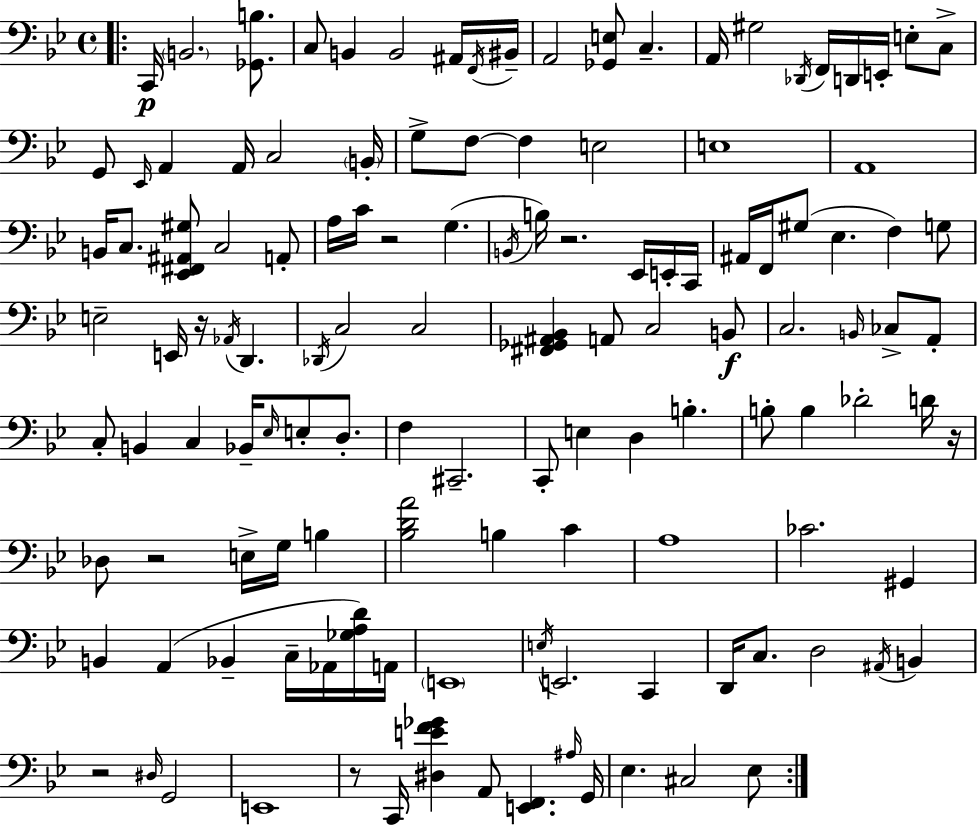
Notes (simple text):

C2/s B2/h. [Gb2,B3]/e. C3/e B2/q B2/h A#2/s {F2/s} B#2/s A2/h [Gb2,E3]/e C3/q. A2/s G#3/h {Db2/s} F2/s D2/s E2/s E3/e C3/e G2/e {Eb2/s} A2/q A2/s C3/h B2/s G3/e F3/e F3/q E3/h E3/w A2/w B2/s C3/e. [Eb2,F#2,A#2,G#3]/e C3/h A2/e A3/s C4/s R/h G3/q. {B2/s} B3/s R/h. Eb2/s E2/s C2/s A#2/s F2/s G#3/e Eb3/q. F3/q G3/e E3/h E2/s R/s {Ab2/s} D2/q. {Db2/s} C3/h C3/h [F#2,Gb2,A#2,Bb2]/q A2/e C3/h B2/e C3/h. {B2/s} Cb3/e A2/e C3/e B2/q C3/q Bb2/s {Eb3/s} E3/e D3/e. F3/q C#2/h. C2/e E3/q D3/q B3/q. B3/e B3/q Db4/h D4/s R/s Db3/e R/h E3/s G3/s B3/q [Bb3,D4,A4]/h B3/q C4/q A3/w Cb4/h. G#2/q B2/q A2/q Bb2/q C3/s Ab2/s [Gb3,A3,D4]/s A2/s E2/w {E3/s} E2/h. C2/q D2/s C3/e. D3/h {A#2/s} B2/q R/h {D#3/s} G2/h E2/w R/e C2/s [D#3,E4,F4,Gb4]/q A2/e [E2,F2]/q. {A#3/s} G2/s Eb3/q. C#3/h Eb3/e